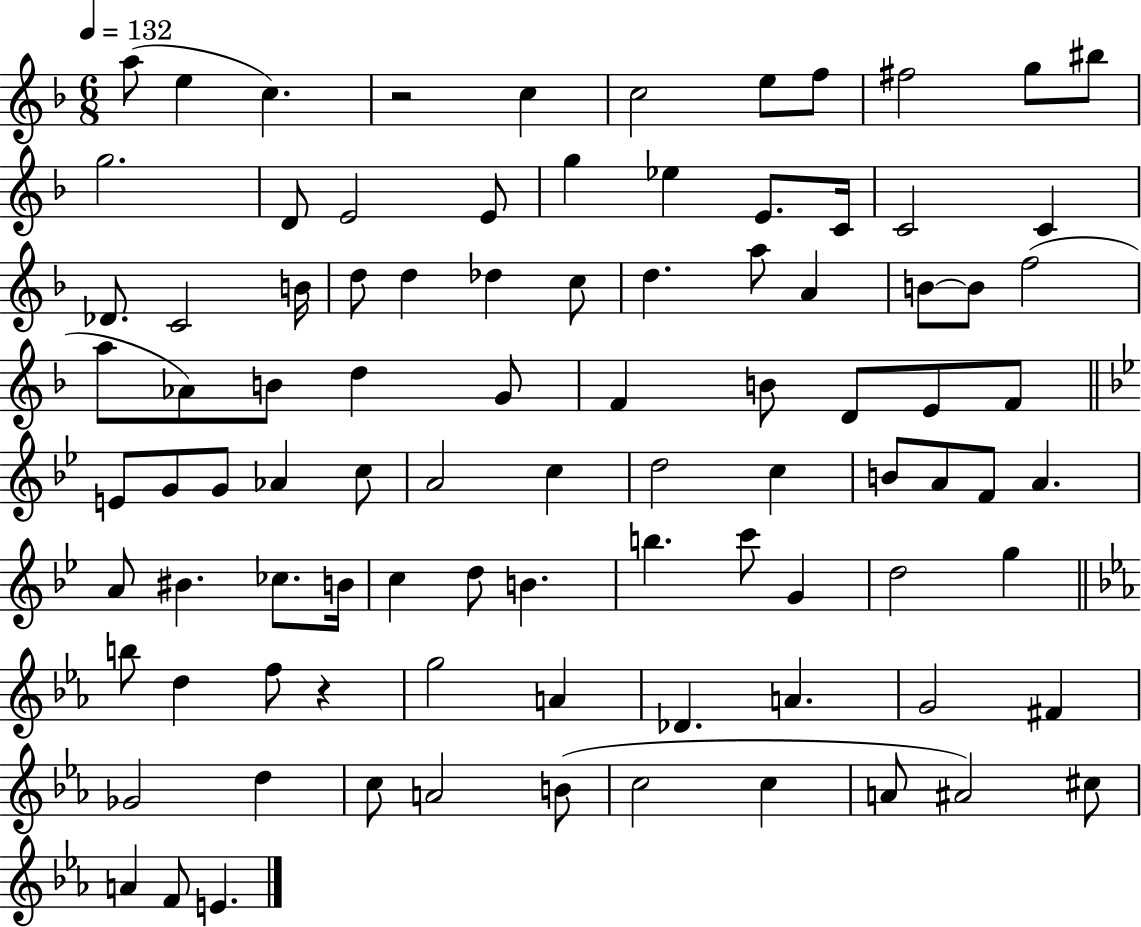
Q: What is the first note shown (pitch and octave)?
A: A5